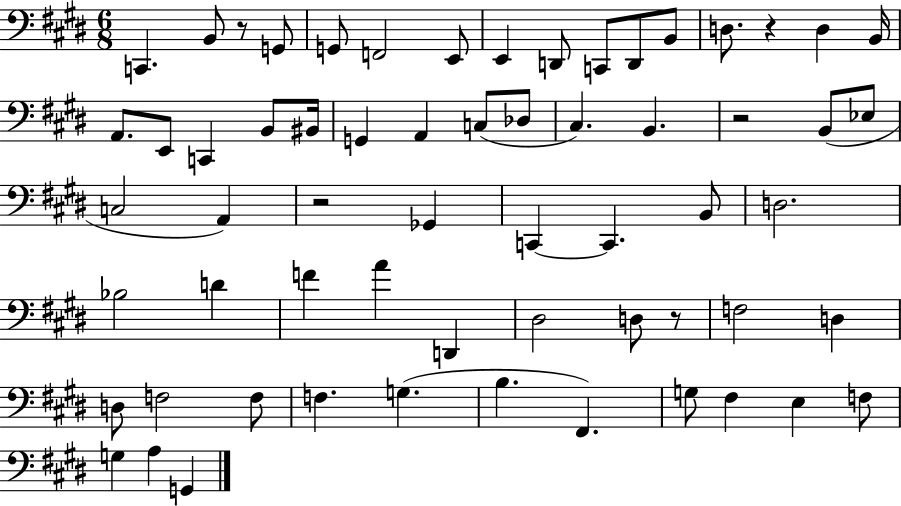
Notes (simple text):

C2/q. B2/e R/e G2/e G2/e F2/h E2/e E2/q D2/e C2/e D2/e B2/e D3/e. R/q D3/q B2/s A2/e. E2/e C2/q B2/e B#2/s G2/q A2/q C3/e Db3/e C#3/q. B2/q. R/h B2/e Eb3/e C3/h A2/q R/h Gb2/q C2/q C2/q. B2/e D3/h. Bb3/h D4/q F4/q A4/q D2/q D#3/h D3/e R/e F3/h D3/q D3/e F3/h F3/e F3/q. G3/q. B3/q. F#2/q. G3/e F#3/q E3/q F3/e G3/q A3/q G2/q